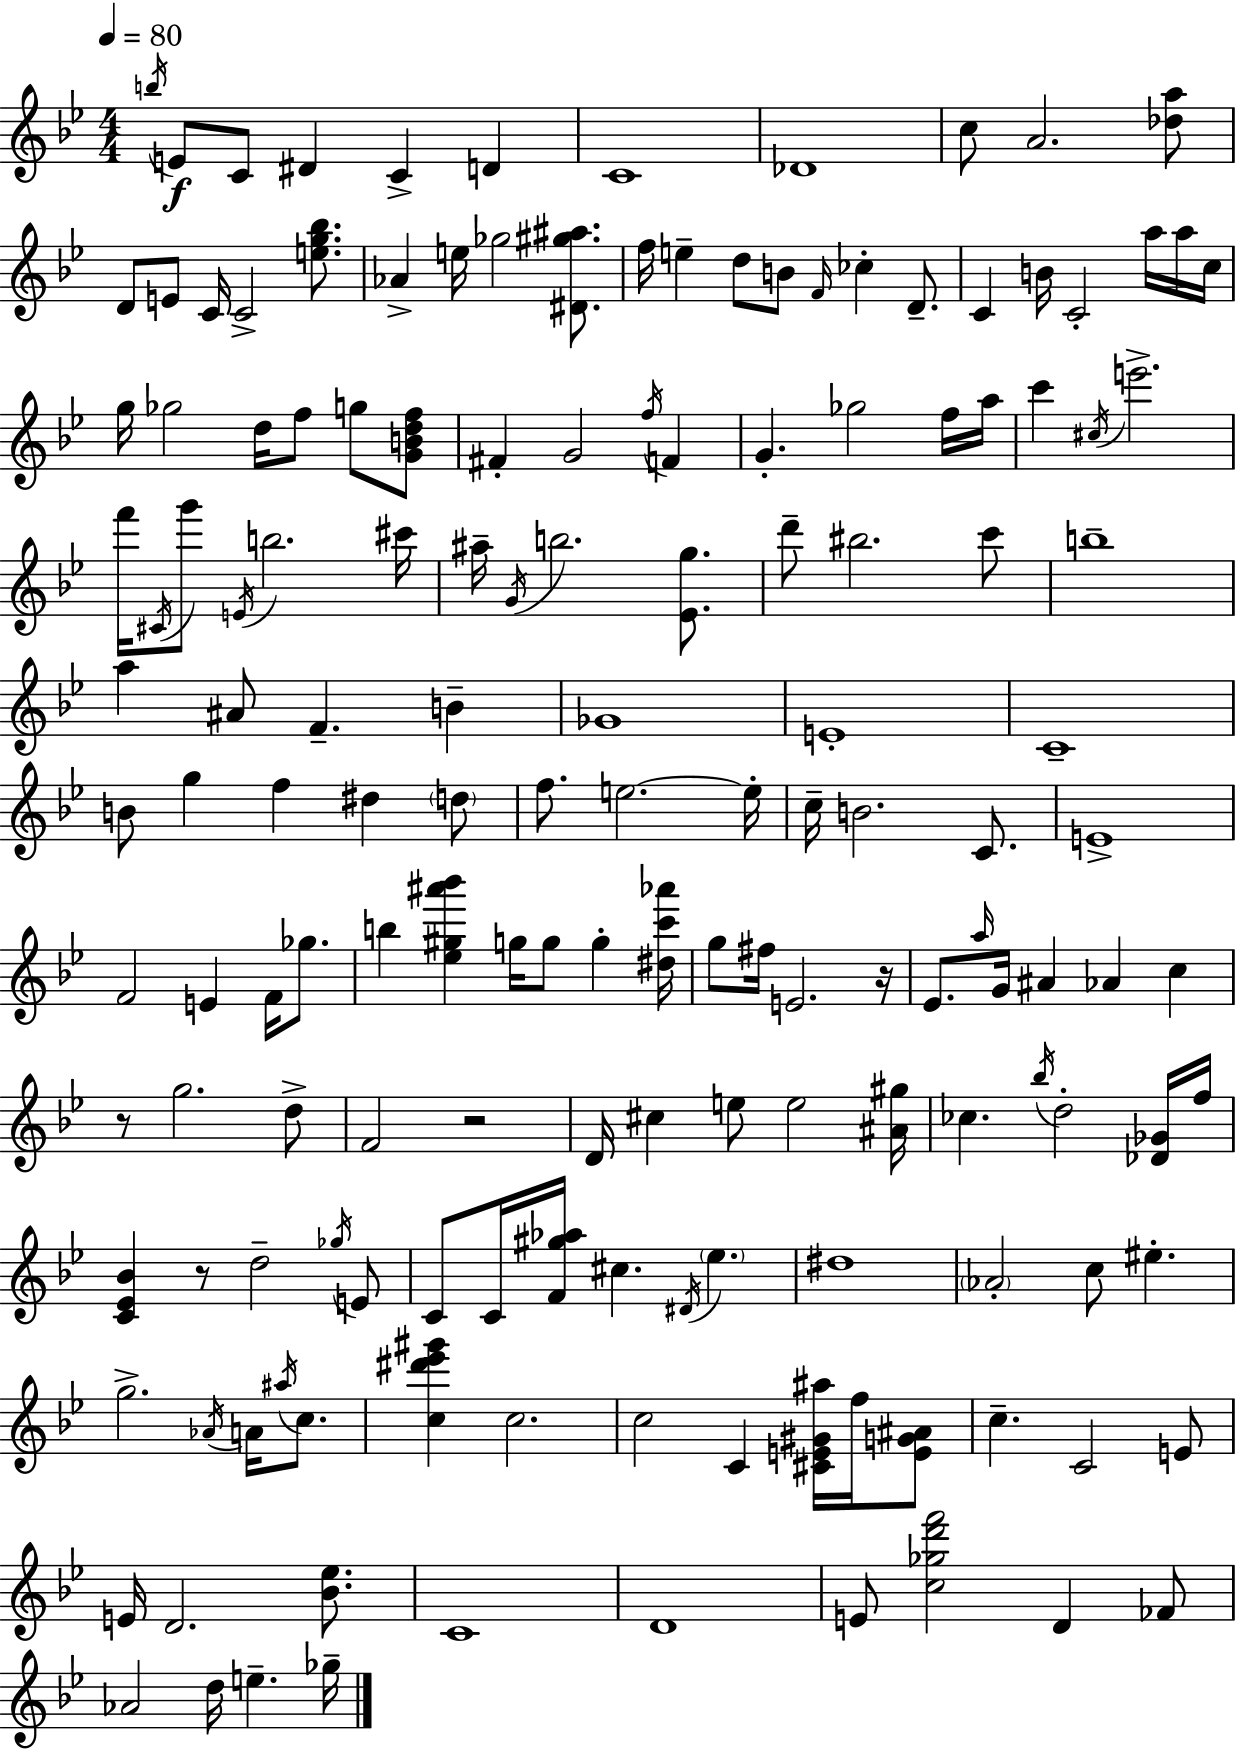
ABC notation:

X:1
T:
M:4/4
L:1/8
Q:1/4=80
K:Bb
{/=b/2} !f!=E C ^D2 !accent!C2 =D2 | C8 | _D8 | c A6 [_da] |
D =E C/2 !accent!C4 [=egb]3/2 | !accent!_A2 =e/2 _g4 [^D^g^a]3/2 | f/2 !tenuto!=e2 d =B {F/2} ._c2 !tenuto!D3/2 | C2 =B/2 .C4 a/2 a/2 c/2 |
g/2 _g4 d/2 f =g [=G=Bdf] | .^F2 G4 {/=f/2} =F2 | .G3 _g4 f/2 a/2 | c'2 {/^c/2} !accent!=e'6 |
f'/2 {/^C/2} g' {/=E/2} =b6 ^c'/2 | !tenuto!^a/2 {/G/2} =b6 [Eg]3/2 | !tenuto!d' ^b6 c' | !tenuto!=b8 |
a2 ^A !tenuto!F3 !tenuto!=B2 | _G8 | .=E8 | !tenuto!C8 |
=B g2 f2 ^d2 =d | f3/2 =e6- .=e/2 | !tenuto!c/2 =B6 C3/2 | !accent!=E8 |
F4 =E2 F/2 _g3/2 | =b2 [e^g^a'_b']2 =g/2 =g .=g2 [^dc'_a']/2 | g ^f/2 =E6 z/2 | E3/2 {a/2} G/2 ^A2 _A2 c2 |
z g6 !accent!d | F4 z4 | D/2 ^c2 =e =e4 [^A^g]/2 | _c3 {/b/2} .d4 [_D_G]/2 f/2 |
[CEB]2 z !tenuto!d4 {/_g/2} =E | C C/2 [F^g_a]/2 ^c3 {/^D/2} e3 | ^d8 | ._A4 c .^e3 |
!accent!g6 {/_A/2} =A/2 {/^a/2} c3/2 | [c^d'e'^g']2 c6 | c4 C2 [^C=E^G^a]/2 f/2 [=E=G^A] | !tenuto!c3 C4 =E |
=E/2 D6 [B_e]3/2 | C8 | D8 | =E [c_gd'f']4 D2 _F |
_A4 d/2 !tenuto!=e3 !tenuto!_g/2 |]